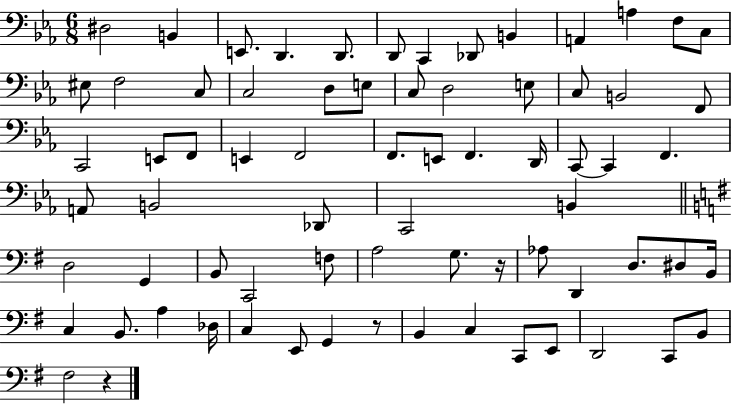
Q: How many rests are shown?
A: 3